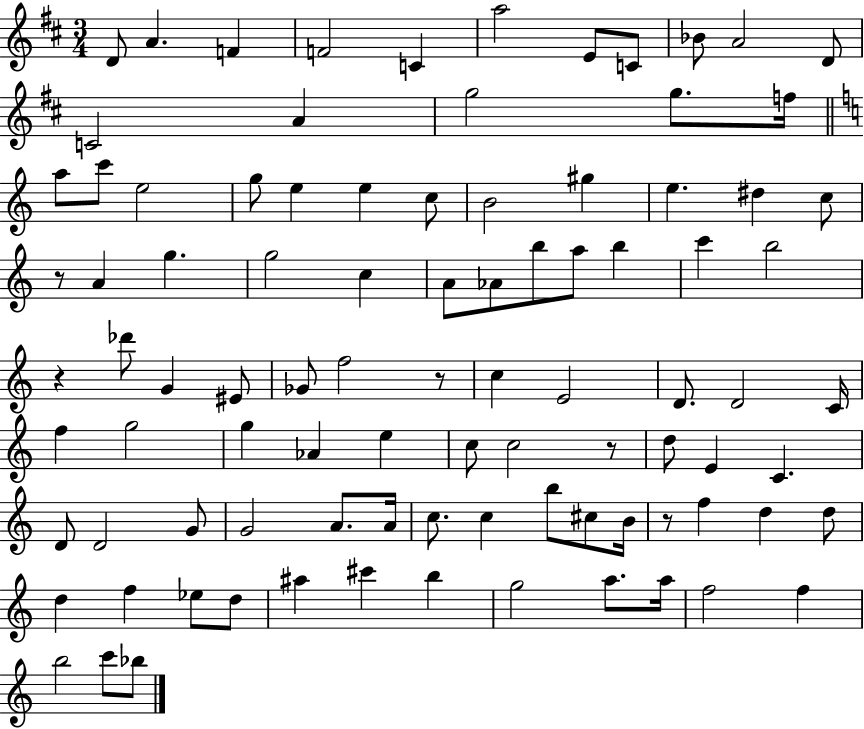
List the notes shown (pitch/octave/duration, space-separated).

D4/e A4/q. F4/q F4/h C4/q A5/h E4/e C4/e Bb4/e A4/h D4/e C4/h A4/q G5/h G5/e. F5/s A5/e C6/e E5/h G5/e E5/q E5/q C5/e B4/h G#5/q E5/q. D#5/q C5/e R/e A4/q G5/q. G5/h C5/q A4/e Ab4/e B5/e A5/e B5/q C6/q B5/h R/q Db6/e G4/q E#4/e Gb4/e F5/h R/e C5/q E4/h D4/e. D4/h C4/s F5/q G5/h G5/q Ab4/q E5/q C5/e C5/h R/e D5/e E4/q C4/q. D4/e D4/h G4/e G4/h A4/e. A4/s C5/e. C5/q B5/e C#5/e B4/s R/e F5/q D5/q D5/e D5/q F5/q Eb5/e D5/e A#5/q C#6/q B5/q G5/h A5/e. A5/s F5/h F5/q B5/h C6/e Bb5/e